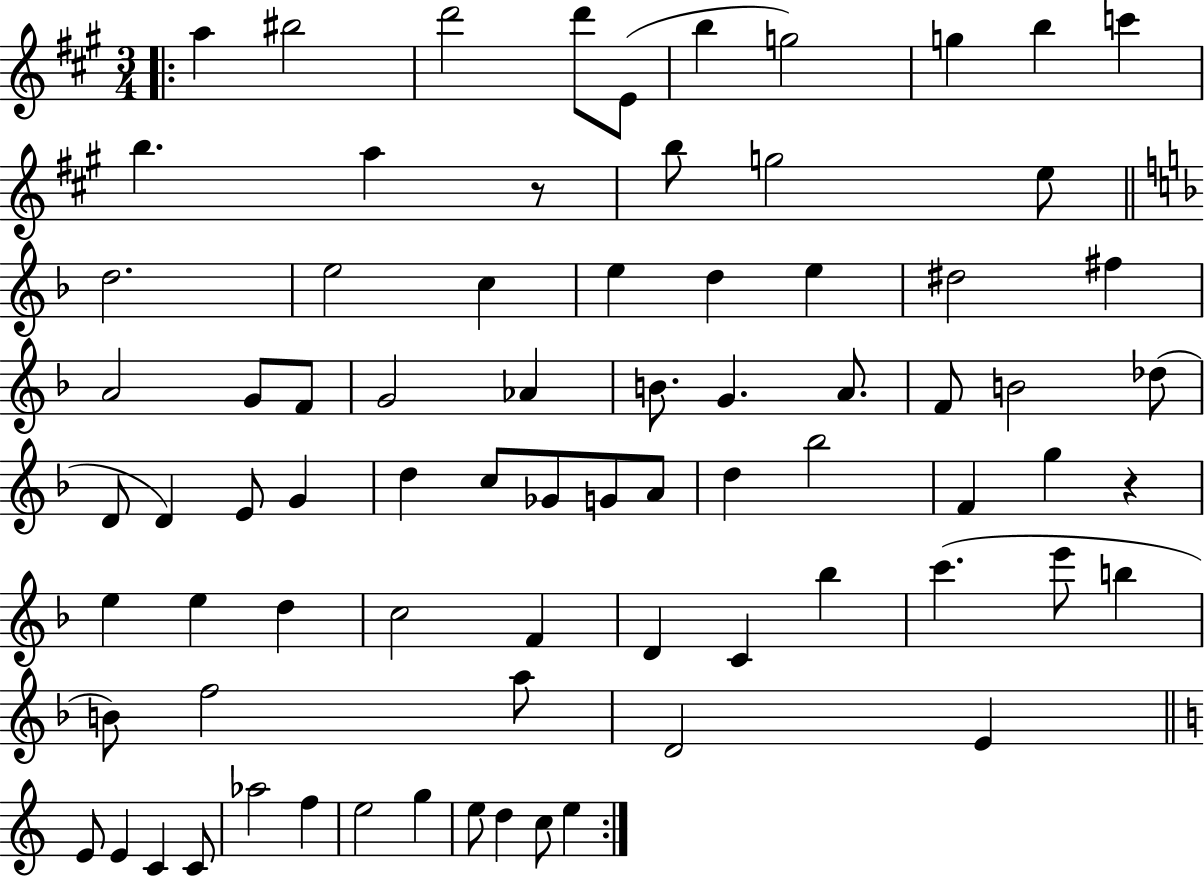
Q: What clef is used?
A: treble